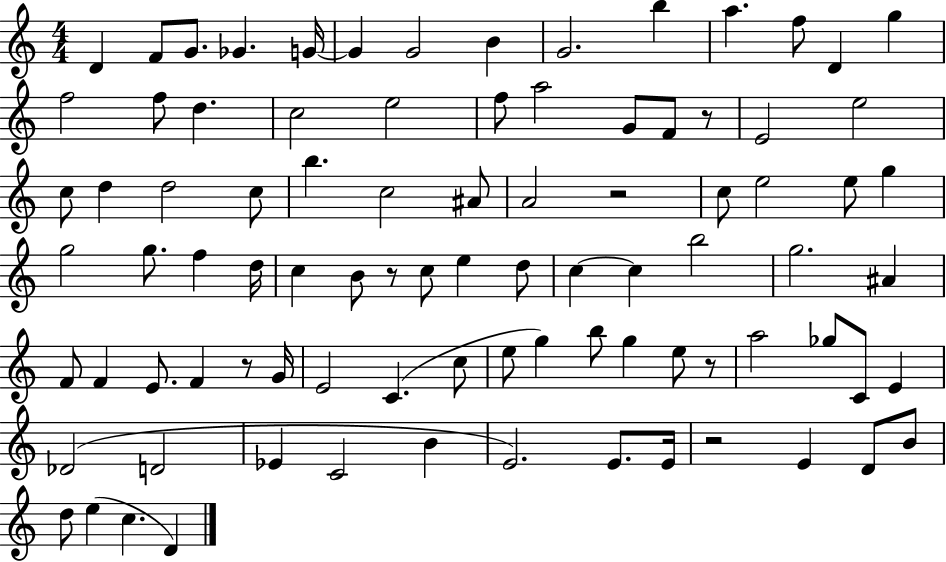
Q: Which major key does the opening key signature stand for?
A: C major